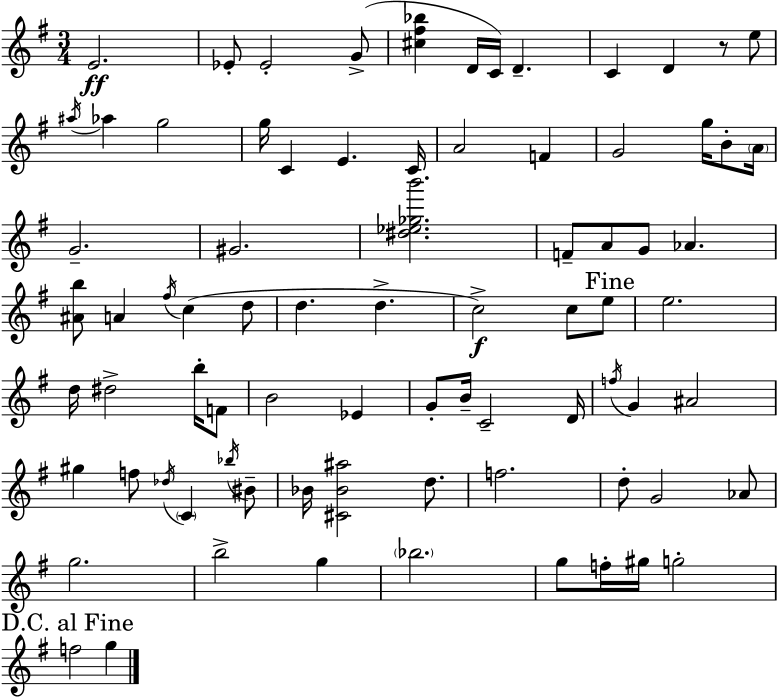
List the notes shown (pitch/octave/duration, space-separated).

E4/h. Eb4/e Eb4/h G4/e [C#5,F#5,Bb5]/q D4/s C4/s D4/q. C4/q D4/q R/e E5/e {A#5/s} Ab5/q G5/h G5/s C4/q E4/q. C4/s A4/h F4/q G4/h G5/s B4/e A4/s G4/h. G#4/h. [D#5,Eb5,Gb5,B6]/h. F4/e A4/e G4/e Ab4/q. [A#4,B5]/e A4/q {F#5/s} C5/q D5/e D5/q. D5/q. C5/h C5/e E5/e E5/h. D5/s D#5/h B5/s F4/e B4/h Eb4/q G4/e B4/s C4/h D4/s {F5/s} G4/q A#4/h G#5/q F5/e {Db5/s} C4/q {Bb5/s} B#4/e Bb4/s [C#4,Bb4,A#5]/h D5/e. F5/h. D5/e G4/h Ab4/e G5/h. B5/h G5/q Bb5/h. G5/e F5/s G#5/s G5/h F5/h G5/q